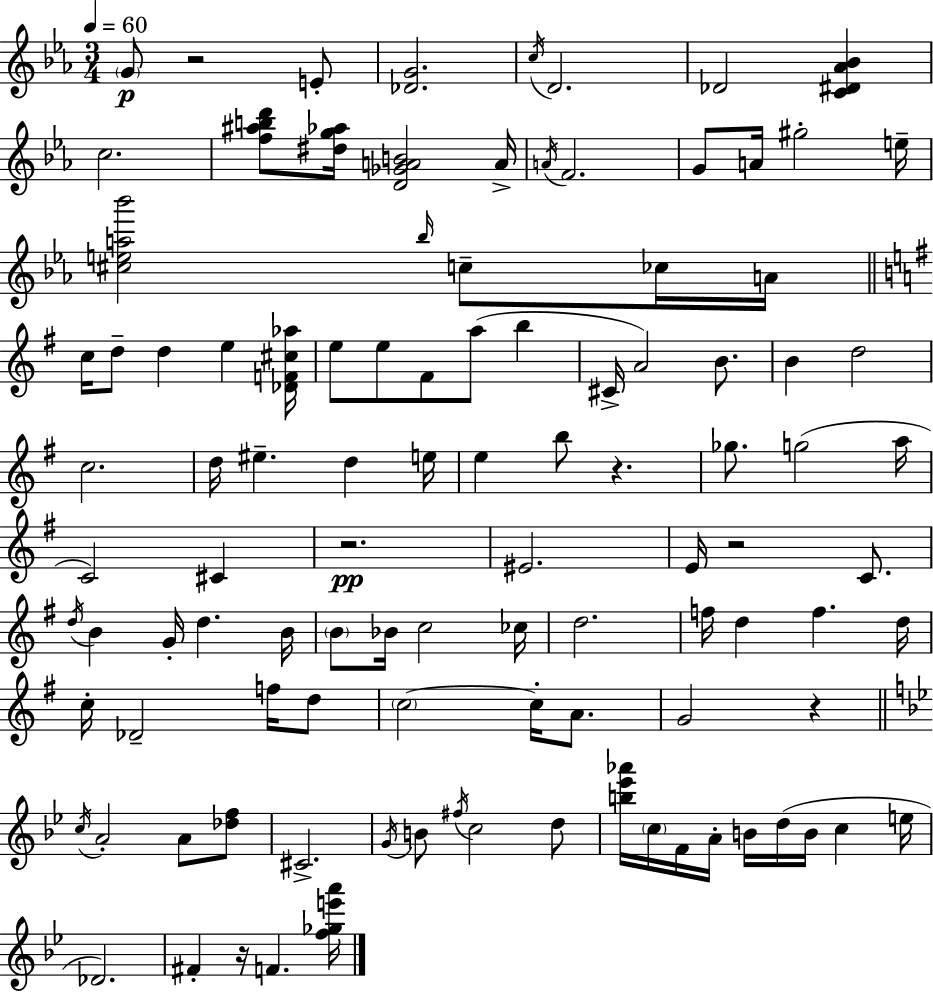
X:1
T:
M:3/4
L:1/8
Q:1/4=60
K:Eb
!p!G z4 .=E | [_DG]6 | {/c/2} D6 | _D4 [C^DAB]2 |
c6 | [f^a=bd'] [^dg_a]/2 [=D_G=A=B]4 !accent!=A/2 | {/=A/2} F6 | G =A/2 .^g4 !tenuto!=e/2 |
[^c=e=ab']4 {b/2} !tenuto!=c _c/2 =A/2 ||
K:G
c/2 !tenuto!d d2 e2 [_D=F^c_a]/2 | e e F (a b2 | !accent!^C/2 A4) B3/2 | B2 d4 |
c6 | d/2 !tenuto!^e3 d2 =e/2 | e2 b z3 | _g3/2 (=g4 a/2 |
C4) ^C2 | !pp!z6 | ^E6 | E/2 z4 C3/2 |
{/d/2} B2 .G/2 d3 B/2 | B _B/2 c4 _c/2 | d6 | =f/2 d2 =f3 d/2 |
.c/2 !tenuto!_D4 =f/2 =d | c4- .c/2 A3/2 | G4 z2 ||
K:Bb
{/c/2} .A4 A [_df] | !accent!^C6 | {/G/2} =B {/^f/2} c4 d | [=be'_a']/2 c/2 F/2 .=A/2 =B/2 (d/2 =B/2 c2 =e/2 |
_D6) | .^F2 z/2 =F3 [=f_g=e'a']/2 |]